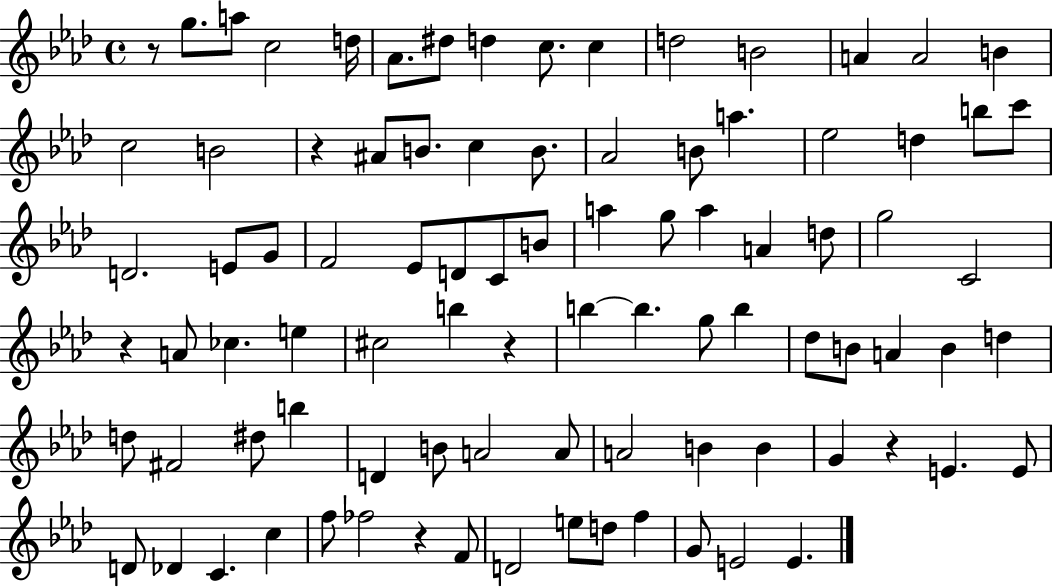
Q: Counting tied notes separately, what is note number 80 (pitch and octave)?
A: D5